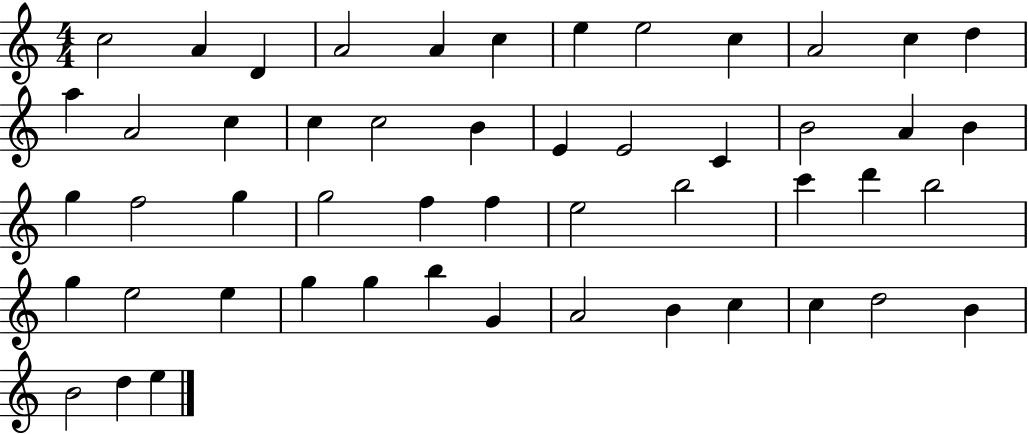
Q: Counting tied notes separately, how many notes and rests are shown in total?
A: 51